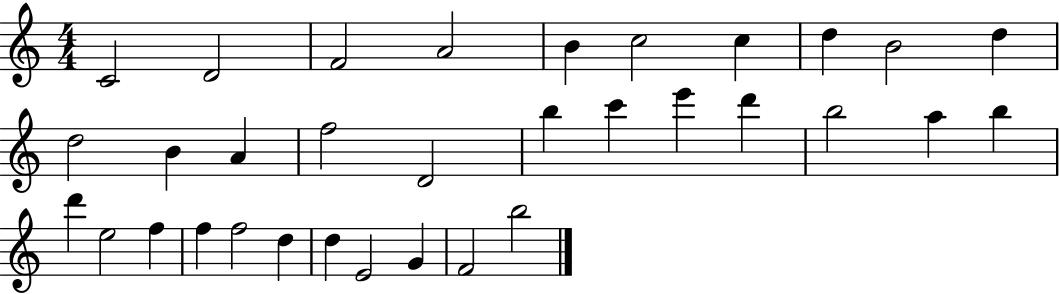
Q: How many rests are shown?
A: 0